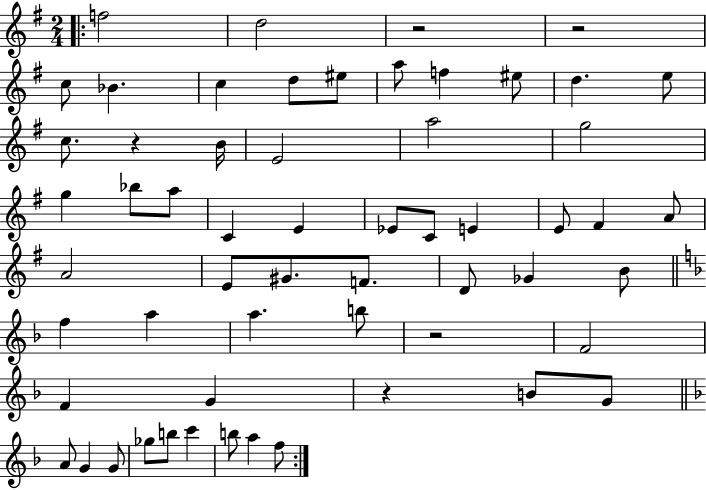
F5/h D5/h R/h R/h C5/e Bb4/q. C5/q D5/e E#5/e A5/e F5/q E#5/e D5/q. E5/e C5/e. R/q B4/s E4/h A5/h G5/h G5/q Bb5/e A5/e C4/q E4/q Eb4/e C4/e E4/q E4/e F#4/q A4/e A4/h E4/e G#4/e. F4/e. D4/e Gb4/q B4/e F5/q A5/q A5/q. B5/e R/h F4/h F4/q G4/q R/q B4/e G4/e A4/e G4/q G4/e Gb5/e B5/e C6/q B5/e A5/q F5/e